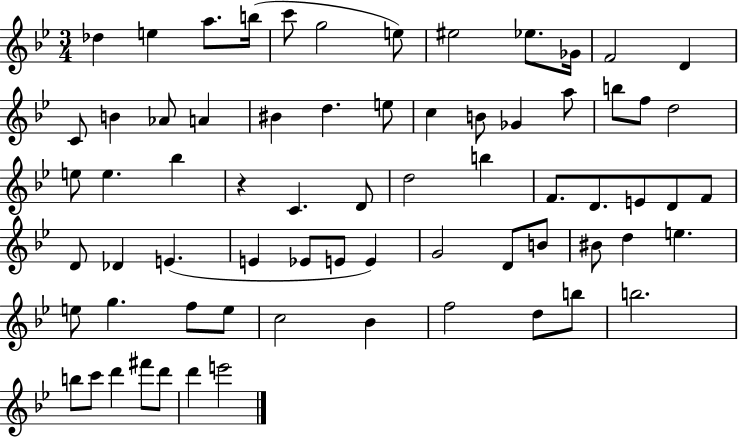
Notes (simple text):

Db5/q E5/q A5/e. B5/s C6/e G5/h E5/e E#5/h Eb5/e. Gb4/s F4/h D4/q C4/e B4/q Ab4/e A4/q B#4/q D5/q. E5/e C5/q B4/e Gb4/q A5/e B5/e F5/e D5/h E5/e E5/q. Bb5/q R/q C4/q. D4/e D5/h B5/q F4/e. D4/e. E4/e D4/e F4/e D4/e Db4/q E4/q. E4/q Eb4/e E4/e E4/q G4/h D4/e B4/e B#4/e D5/q E5/q. E5/e G5/q. F5/e E5/e C5/h Bb4/q F5/h D5/e B5/e B5/h. B5/e C6/e D6/q F#6/e D6/e D6/q E6/h